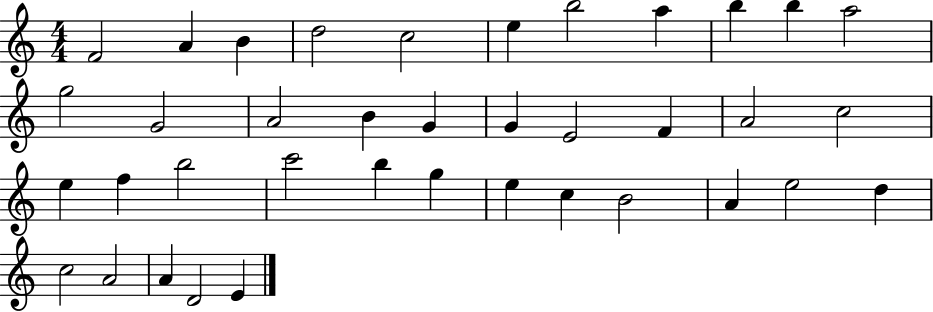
X:1
T:
M:4/4
L:1/8
K:C
F4 A2 B2 | d4 c4 | e2 b4 a2 | b2 b2 a4 |
g4 G4 | A4 B2 G2 | G2 E4 F2 | A4 c4 |
e2 f2 b4 | c'4 b2 g2 | e2 c2 B4 | A2 e4 d2 |
c4 A4 | A2 D4 E2 |]